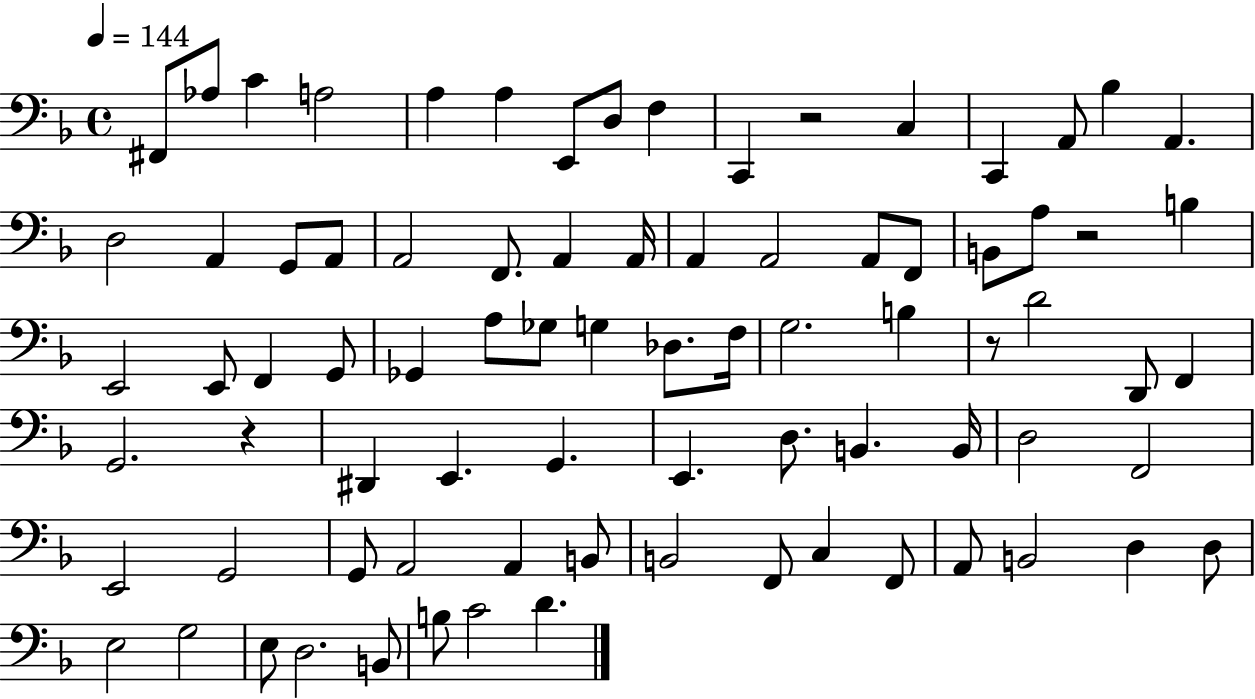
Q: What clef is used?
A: bass